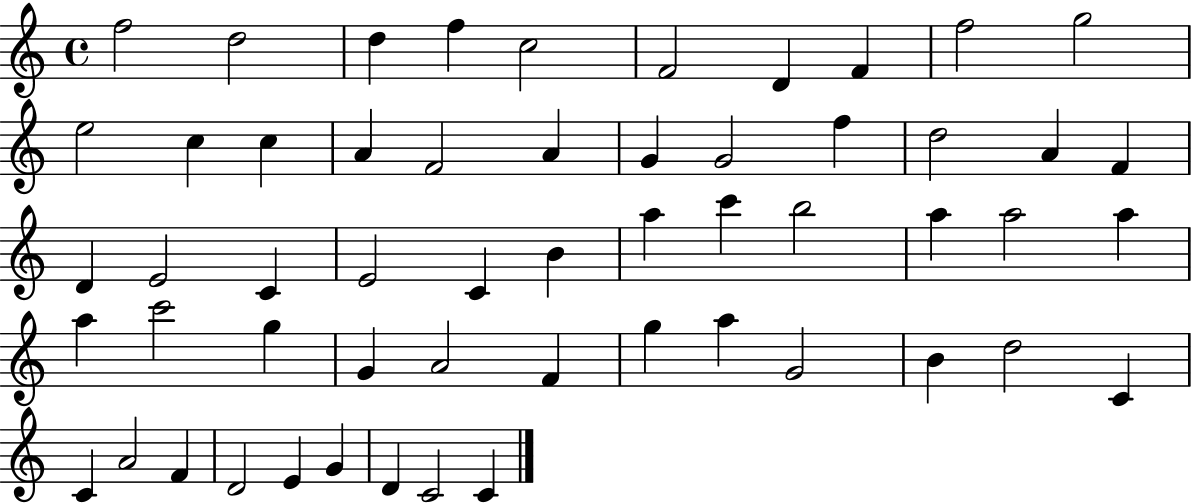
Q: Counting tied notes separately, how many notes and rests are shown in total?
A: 55